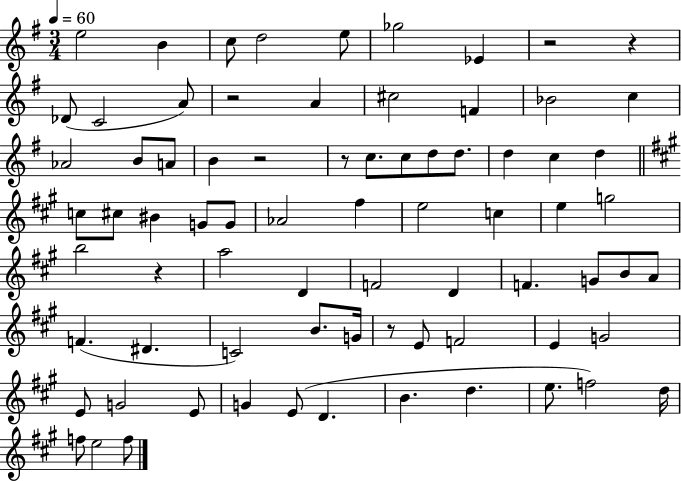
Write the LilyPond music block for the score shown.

{
  \clef treble
  \numericTimeSignature
  \time 3/4
  \key g \major
  \tempo 4 = 60
  e''2 b'4 | c''8 d''2 e''8 | ges''2 ees'4 | r2 r4 | \break des'8( c'2 a'8) | r2 a'4 | cis''2 f'4 | bes'2 c''4 | \break aes'2 b'8 a'8 | b'4 r2 | r8 c''8. c''8 d''8 d''8. | d''4 c''4 d''4 | \break \bar "||" \break \key a \major c''8 cis''8 bis'4 g'8 g'8 | aes'2 fis''4 | e''2 c''4 | e''4 g''2 | \break b''2 r4 | a''2 d'4 | f'2 d'4 | f'4. g'8 b'8 a'8 | \break f'4.( dis'4. | c'2) b'8. g'16 | r8 e'8 f'2 | e'4 g'2 | \break e'8 g'2 e'8 | g'4 e'8( d'4. | b'4. d''4. | e''8. f''2) d''16 | \break f''8 e''2 f''8 | \bar "|."
}